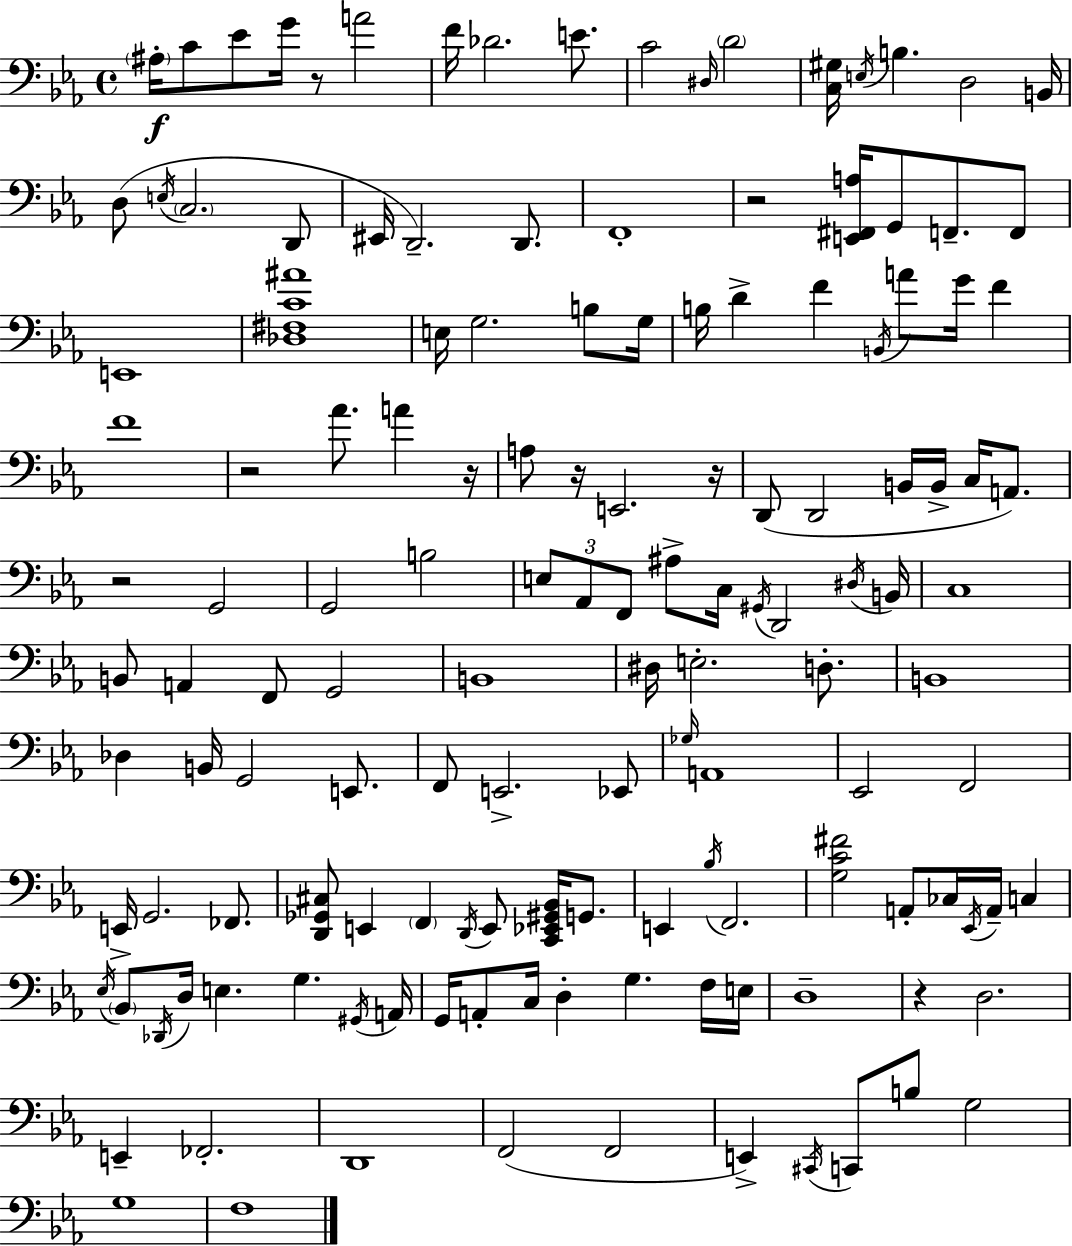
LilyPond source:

{
  \clef bass
  \time 4/4
  \defaultTimeSignature
  \key c \minor
  \parenthesize ais16-.\f c'8 ees'8 g'16 r8 a'2 | f'16 des'2. e'8. | c'2 \grace { dis16 } \parenthesize d'2 | <c gis>16 \acciaccatura { e16 } b4. d2 b,16 | \break d8( \acciaccatura { e16 } \parenthesize c2. d,8 | eis,16 d,2.--) d,8. | f,1-. | r2 <e, fis, a>16 g,8 f,8.-- f,8 | \break e,1 | <des fis c' ais'>1 | e16 g2. b8 g16 | b16 d'4-> f'4 \acciaccatura { b,16 } a'8 g'16 f'4 | \break f'1 | r2 aes'8. a'4 r16 | a8 r16 e,2. r16 | d,8( d,2 b,16 b,16-> c16 a,8.) | \break r2 g,2 | g,2 b2 | \tuplet 3/2 { e8 aes,8 f,8 } ais8-> c16 \acciaccatura { gis,16 } d,2 \acciaccatura { dis16 } b,16 | c1 | \break b,8 a,4 f,8 g,2 | b,1 | dis16 e2.-. d8.-. | b,1 | \break des4 b,16 g,2 e,8. | f,8 e,2.-> ees,8 | \grace { ges16 } a,1 | ees,2 f,2 | \break e,16-> g,2. fes,8. | <d, ges, cis>8 e,4 \parenthesize f,4 \acciaccatura { d,16 } e,8 <c, ees, gis, bes,>16 g,8. | e,4 \acciaccatura { bes16 } f,2. | <g c' fis'>2 a,8-. ces16 \acciaccatura { ees,16 } a,16-- c4 | \break \acciaccatura { ees16 } \parenthesize bes,8 \acciaccatura { des,16 } d16 e4. g4. \acciaccatura { gis,16 } a,16 | g,16 a,8-. c16 d4-. g4. f16 e16 | d1-- | r4 d2. | \break e,4-- fes,2.-. | d,1 | f,2( f,2 | e,4->) \acciaccatura { cis,16 } c,8 b8 g2 | \break g1 | f1 | \bar "|."
}